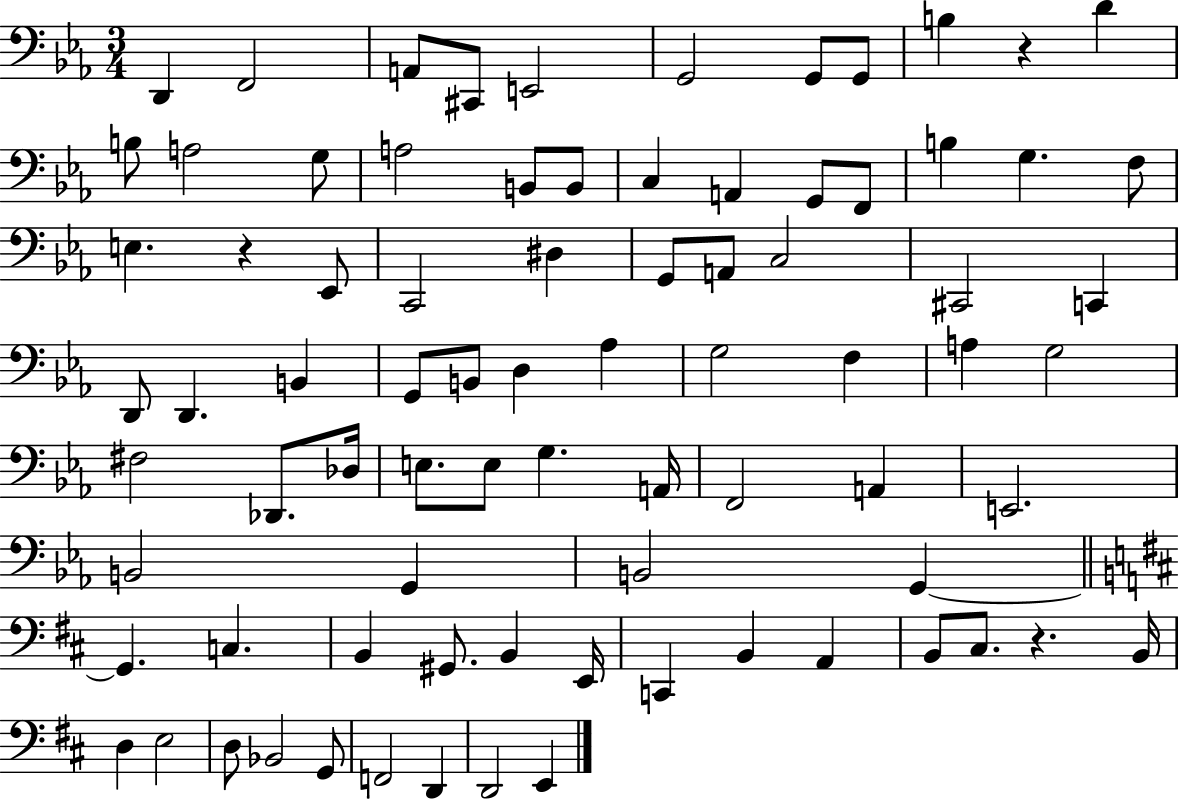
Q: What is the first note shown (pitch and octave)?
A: D2